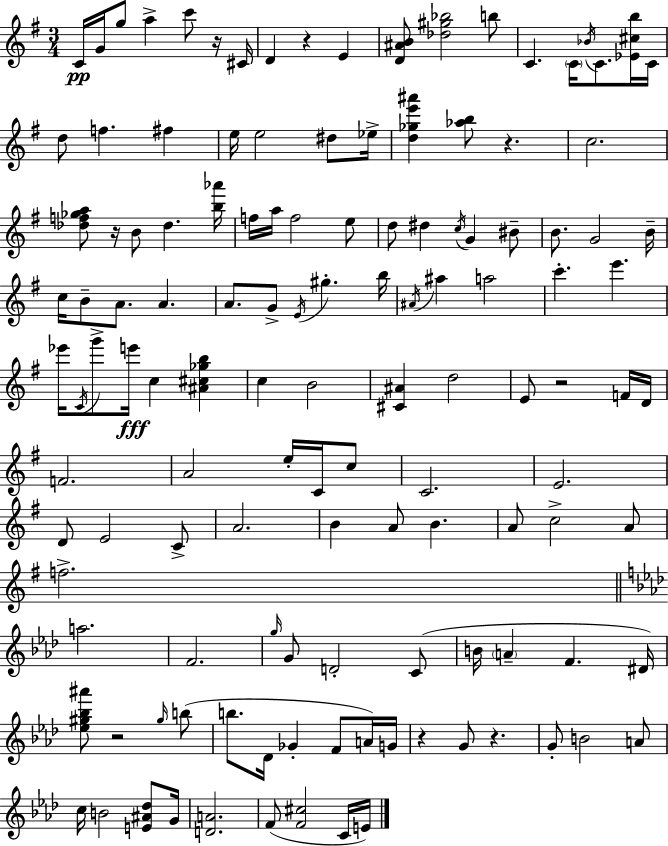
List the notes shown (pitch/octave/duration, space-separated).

C4/s G4/s G5/e A5/q C6/e R/s C#4/s D4/q R/q E4/q [D4,A#4,B4]/e [Db5,G#5,Bb5]/h B5/e C4/q. C4/s {Bb4/s} C4/e. [Eb4,C#5,B5]/s C4/s D5/e F5/q. F#5/q E5/s E5/h D#5/e Eb5/s [D5,Gb5,E6,A#6]/q [Ab5,B5]/e R/q. C5/h. [Db5,F5,Gb5,A5]/e R/s B4/e Db5/q. [B5,Ab6]/s F5/s A5/s F5/h E5/e D5/e D#5/q {C5/s} G4/q B#4/e B4/e. G4/h B4/s C5/s B4/e A4/e. A4/q. A4/e. G4/e {E4/s} G#5/q. B5/s {A#4/s} A#5/q A5/h C6/q. E6/q. Eb6/s {C4/s} G6/e E6/s C5/q [A#4,C#5,Gb5,B5]/q C5/q B4/h [C#4,A#4]/q D5/h E4/e R/h F4/s D4/s F4/h. A4/h E5/s C4/s C5/e C4/h. E4/h. D4/e E4/h C4/e A4/h. B4/q A4/e B4/q. A4/e C5/h A4/e F5/h. A5/h. F4/h. {G5/s} G4/e D4/h C4/e B4/s A4/q F4/q. D#4/s [Eb5,G#5,Bb5,A#6]/e R/h {G#5/s} B5/e B5/e. Db4/s Gb4/q F4/e A4/s G4/s R/q G4/e R/q. G4/e B4/h A4/e C5/s B4/h [E4,A#4,Db5]/e G4/s [D4,A4]/h. F4/e [F4,C#5]/h C4/s E4/s